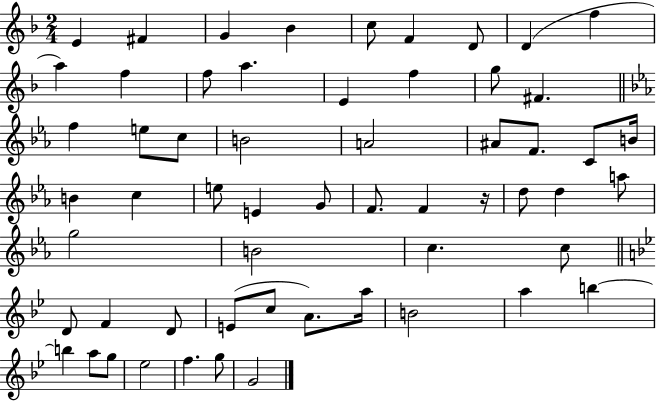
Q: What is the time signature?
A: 2/4